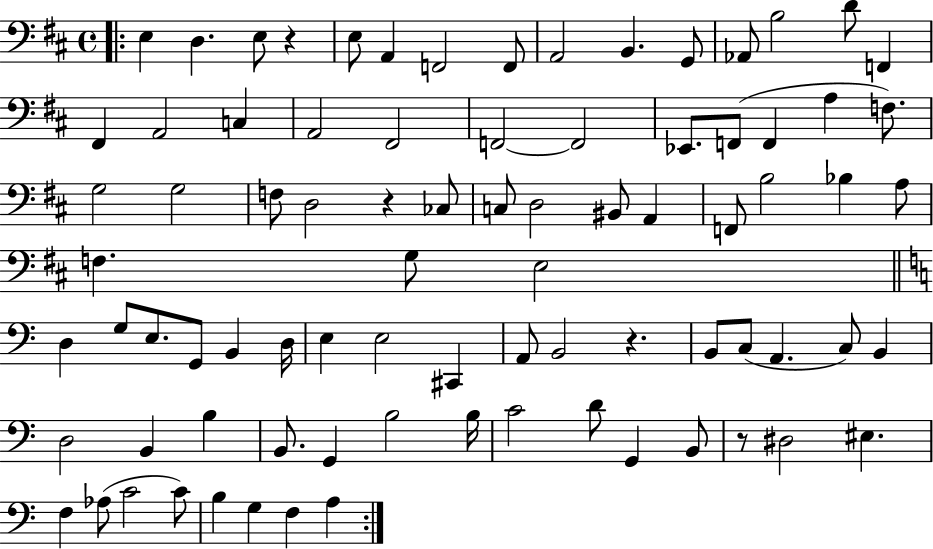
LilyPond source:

{
  \clef bass
  \time 4/4
  \defaultTimeSignature
  \key d \major
  \repeat volta 2 { \bar ".|:" e4 d4. e8 r4 | e8 a,4 f,2 f,8 | a,2 b,4. g,8 | aes,8 b2 d'8 f,4 | \break fis,4 a,2 c4 | a,2 fis,2 | f,2~ f,2 | ees,8. f,8( f,4 a4 f8.) | \break g2 g2 | f8 d2 r4 ces8 | c8 d2 bis,8 a,4 | f,8 b2 bes4 a8 | \break f4. g8 e2 | \bar "||" \break \key c \major d4 g8 e8. g,8 b,4 d16 | e4 e2 cis,4 | a,8 b,2 r4. | b,8 c8( a,4. c8) b,4 | \break d2 b,4 b4 | b,8. g,4 b2 b16 | c'2 d'8 g,4 b,8 | r8 dis2 eis4. | \break f4 aes8( c'2 c'8) | b4 g4 f4 a4 | }
}